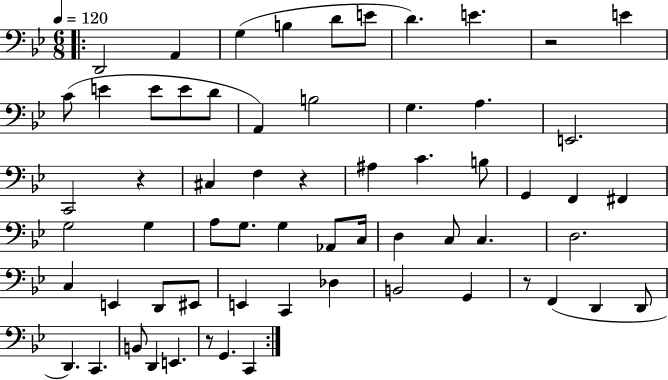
{
  \clef bass
  \numericTimeSignature
  \time 6/8
  \key bes \major
  \tempo 4 = 120
  \repeat volta 2 { \bar ".|:" d,2 a,4 | g4( b4 d'8 e'8 | d'4.) e'4. | r2 e'4 | \break c'8( e'4 e'8 e'8 d'8 | a,4) b2 | g4. a4. | e,2. | \break c,2 r4 | cis4 f4 r4 | ais4 c'4. b8 | g,4 f,4 fis,4 | \break g2 g4 | a8 g8. g4 aes,8 c16 | d4 c8 c4. | d2. | \break c4 e,4 d,8 eis,8 | e,4 c,4 des4 | b,2 g,4 | r8 f,4( d,4 d,8 | \break d,4.) c,4. | b,8 d,4 e,4. | r8 g,4. c,4 | }
}